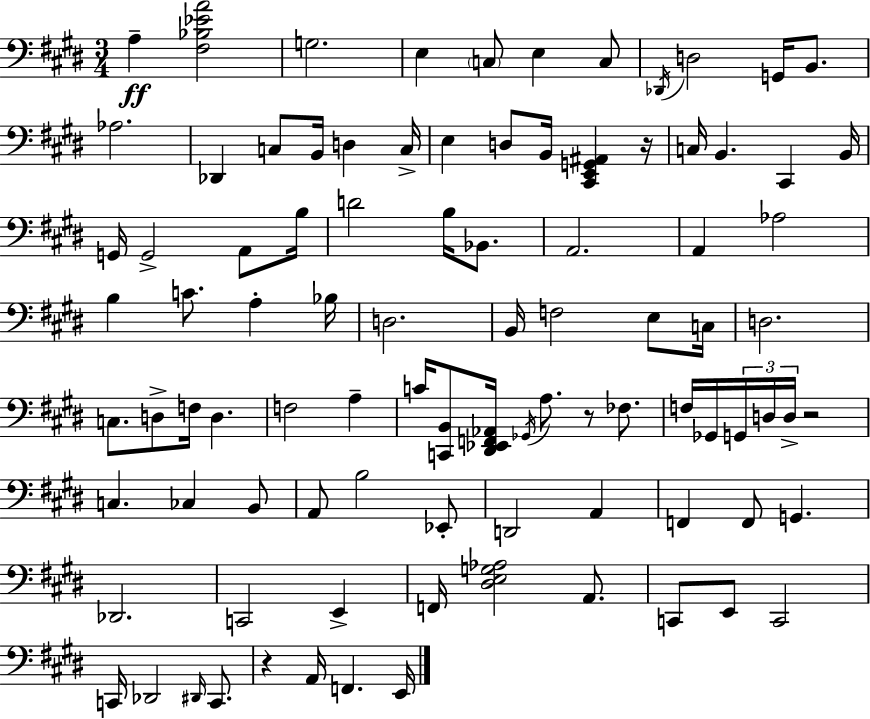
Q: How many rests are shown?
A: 4